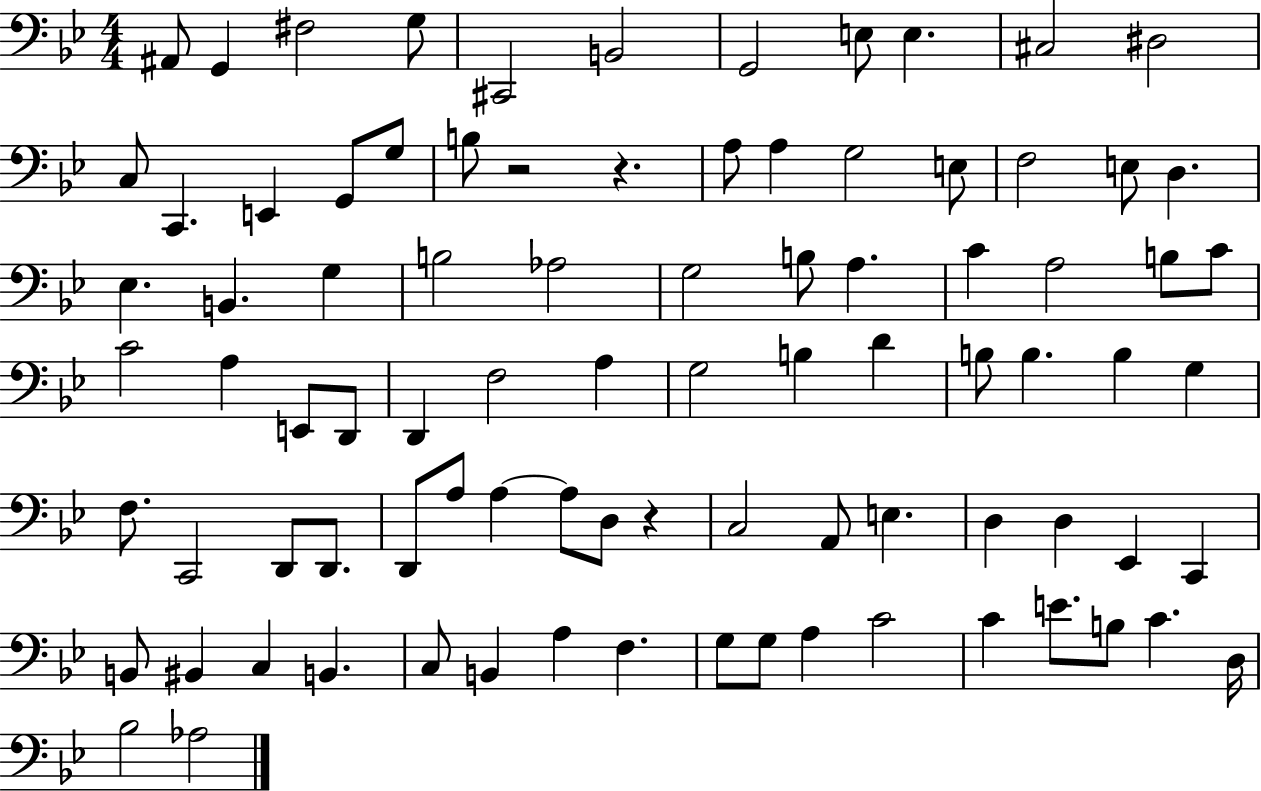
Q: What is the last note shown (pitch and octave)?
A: Ab3